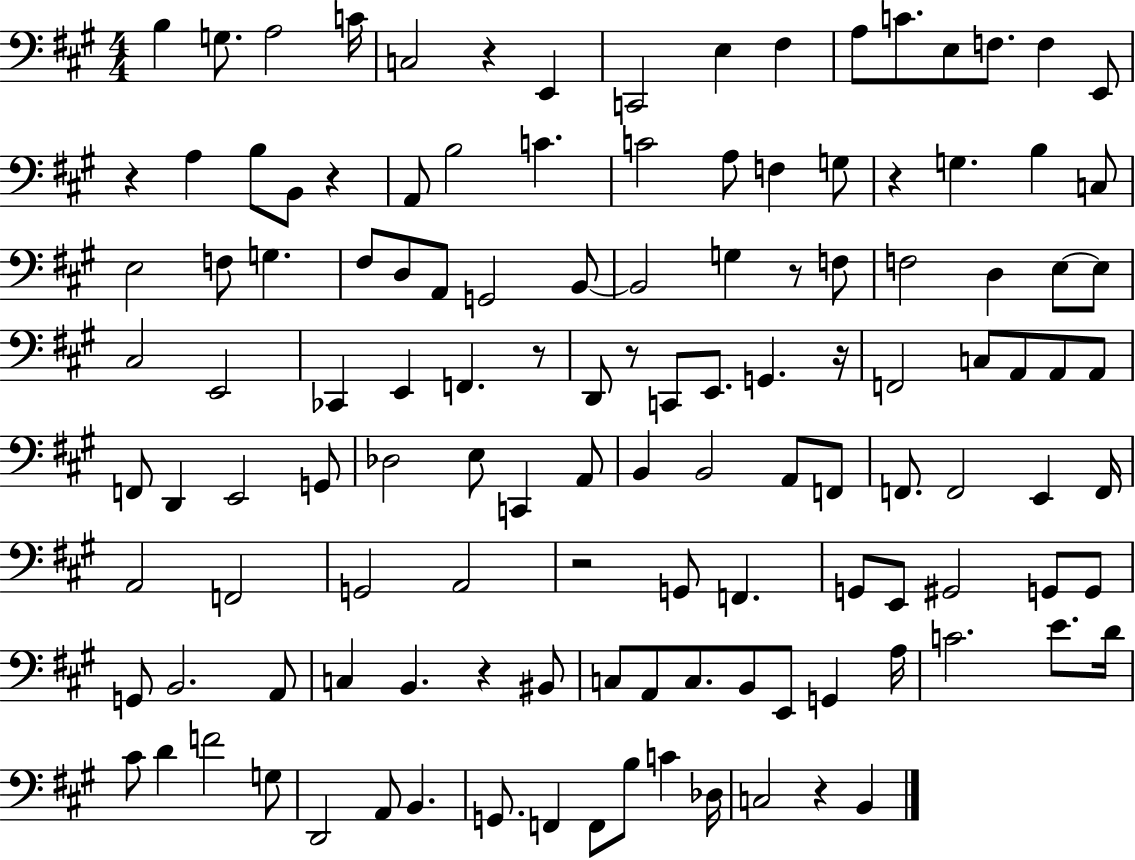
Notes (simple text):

B3/q G3/e. A3/h C4/s C3/h R/q E2/q C2/h E3/q F#3/q A3/e C4/e. E3/e F3/e. F3/q E2/e R/q A3/q B3/e B2/e R/q A2/e B3/h C4/q. C4/h A3/e F3/q G3/e R/q G3/q. B3/q C3/e E3/h F3/e G3/q. F#3/e D3/e A2/e G2/h B2/e B2/h G3/q R/e F3/e F3/h D3/q E3/e E3/e C#3/h E2/h Cb2/q E2/q F2/q. R/e D2/e R/e C2/e E2/e. G2/q. R/s F2/h C3/e A2/e A2/e A2/e F2/e D2/q E2/h G2/e Db3/h E3/e C2/q A2/e B2/q B2/h A2/e F2/e F2/e. F2/h E2/q F2/s A2/h F2/h G2/h A2/h R/h G2/e F2/q. G2/e E2/e G#2/h G2/e G2/e G2/e B2/h. A2/e C3/q B2/q. R/q B#2/e C3/e A2/e C3/e. B2/e E2/e G2/q A3/s C4/h. E4/e. D4/s C#4/e D4/q F4/h G3/e D2/h A2/e B2/q. G2/e. F2/q F2/e B3/e C4/q Db3/s C3/h R/q B2/q